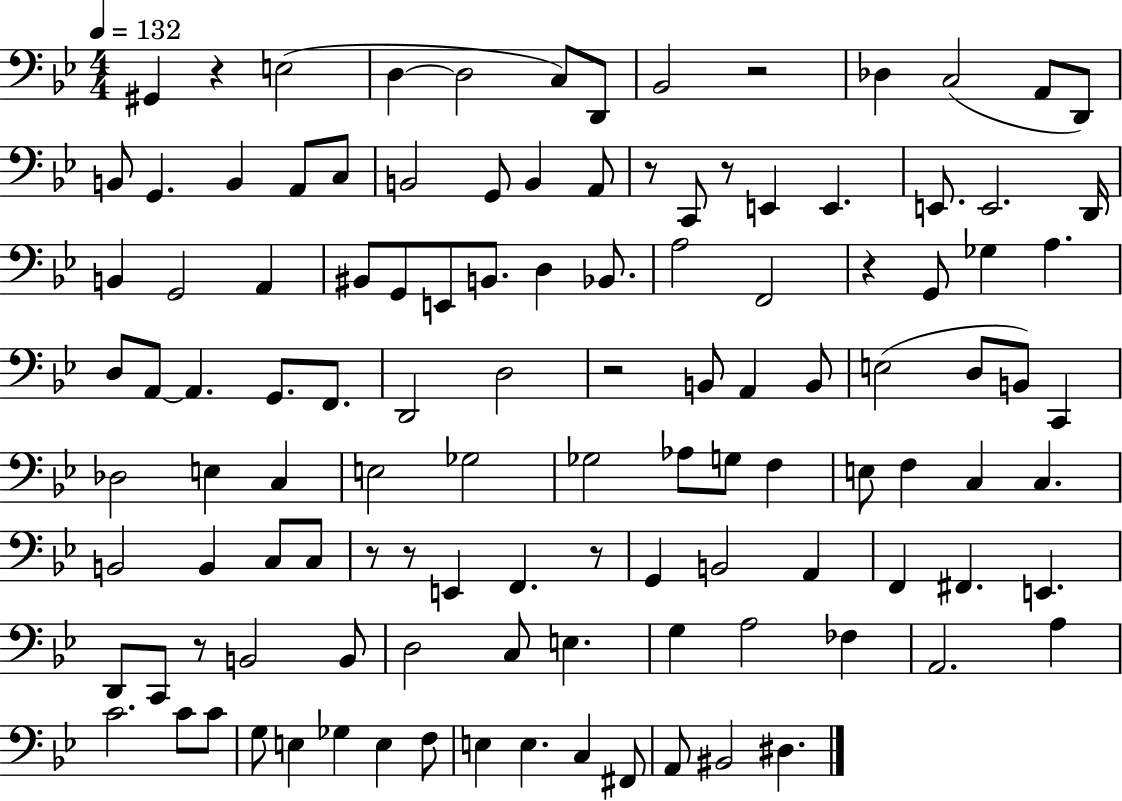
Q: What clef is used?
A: bass